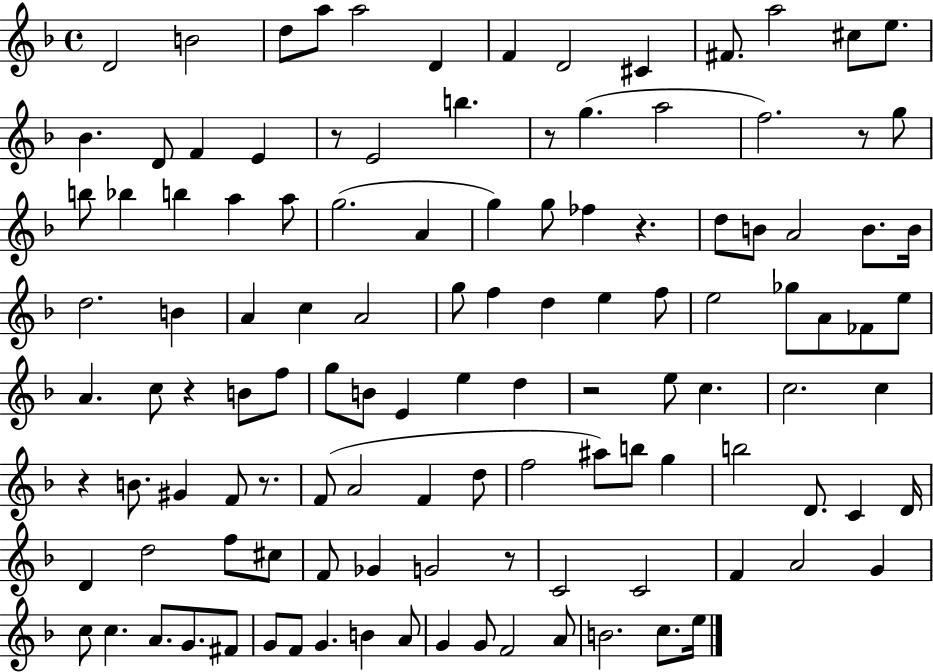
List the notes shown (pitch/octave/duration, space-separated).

D4/h B4/h D5/e A5/e A5/h D4/q F4/q D4/h C#4/q F#4/e. A5/h C#5/e E5/e. Bb4/q. D4/e F4/q E4/q R/e E4/h B5/q. R/e G5/q. A5/h F5/h. R/e G5/e B5/e Bb5/q B5/q A5/q A5/e G5/h. A4/q G5/q G5/e Fb5/q R/q. D5/e B4/e A4/h B4/e. B4/s D5/h. B4/q A4/q C5/q A4/h G5/e F5/q D5/q E5/q F5/e E5/h Gb5/e A4/e Fb4/e E5/e A4/q. C5/e R/q B4/e F5/e G5/e B4/e E4/q E5/q D5/q R/h E5/e C5/q. C5/h. C5/q R/q B4/e. G#4/q F4/e R/e. F4/e A4/h F4/q D5/e F5/h A#5/e B5/e G5/q B5/h D4/e. C4/q D4/s D4/q D5/h F5/e C#5/e F4/e Gb4/q G4/h R/e C4/h C4/h F4/q A4/h G4/q C5/e C5/q. A4/e. G4/e. F#4/e G4/e F4/e G4/q. B4/q A4/e G4/q G4/e F4/h A4/e B4/h. C5/e. E5/s